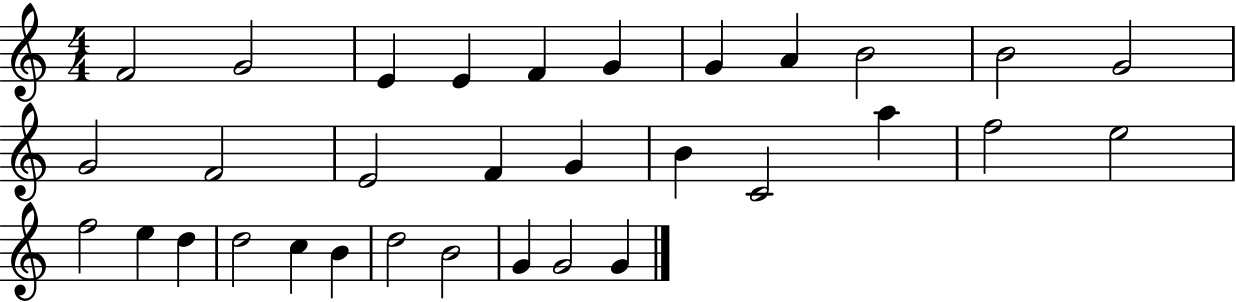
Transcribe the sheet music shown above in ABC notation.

X:1
T:
M:4/4
L:1/8
K:C
F4 G4 | E2 E2 F2 G2 | G2 A2 B4 | B4 G4 |
G4 F4 | E4 F2 G2 | B2 C4 a2 | f4 e4 |
f4 e2 d2 | d4 c2 B2 | d4 B4 | G2 G4 G2 |]